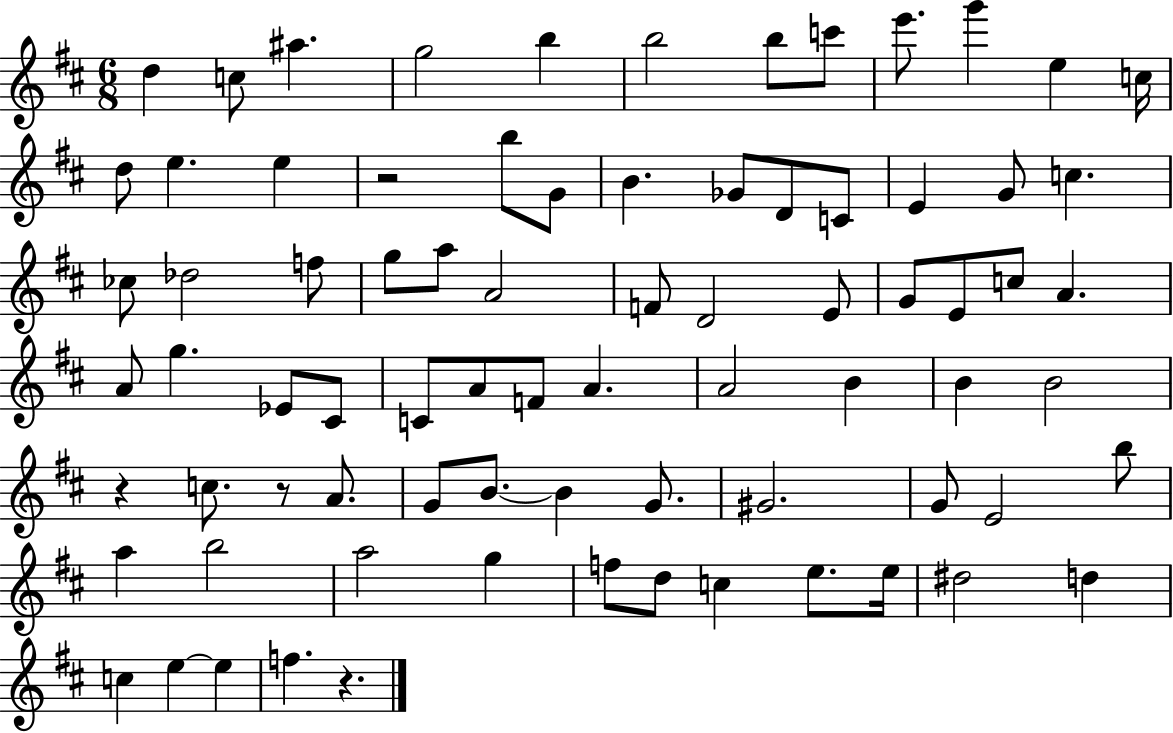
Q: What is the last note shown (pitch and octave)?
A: F5